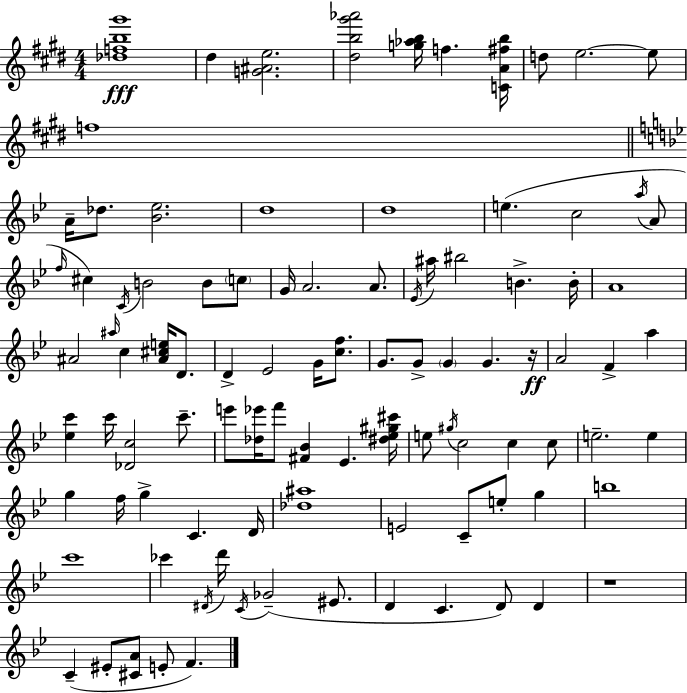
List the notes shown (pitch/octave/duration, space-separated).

[Db5,F5,B5,G#6]/w D#5/q [G4,A#4,E5]/h. [D#5,B5,G#6,Ab6]/h [G5,Ab5,B5]/s F5/q. [C4,A4,F#5,B5]/s D5/e E5/h. E5/e F5/w A4/s Db5/e. [Bb4,Eb5]/h. D5/w D5/w E5/q. C5/h {A5/s} A4/e {F5/s} C#5/q {C4/s} B4/h B4/e C5/e G4/s A4/h. A4/e. {Eb4/s} A#5/s B#5/h B4/q. B4/s A4/w A#4/h {A#5/s} C5/q [A#4,C#5,E5]/s D4/e. D4/q Eb4/h G4/s [C5,F5]/e. G4/e. G4/e G4/q G4/q. R/s A4/h F4/q A5/q [Eb5,C6]/q C6/s [Db4,C5]/h C6/e. E6/e [Db5,Eb6]/s F6/e [F#4,Bb4]/q Eb4/q. [D#5,Eb5,G#5,C#6]/s E5/e {G#5/s} C5/h C5/q C5/e E5/h. E5/q G5/q F5/s G5/q C4/q. D4/s [Db5,A#5]/w E4/h C4/e E5/e G5/q B5/w C6/w Cb6/q {D#4/s} D6/s {C4/s} Gb4/h E#4/e. D4/q C4/q. D4/e D4/q R/w C4/q E#4/e [C#4,A4]/e E4/e F4/q.